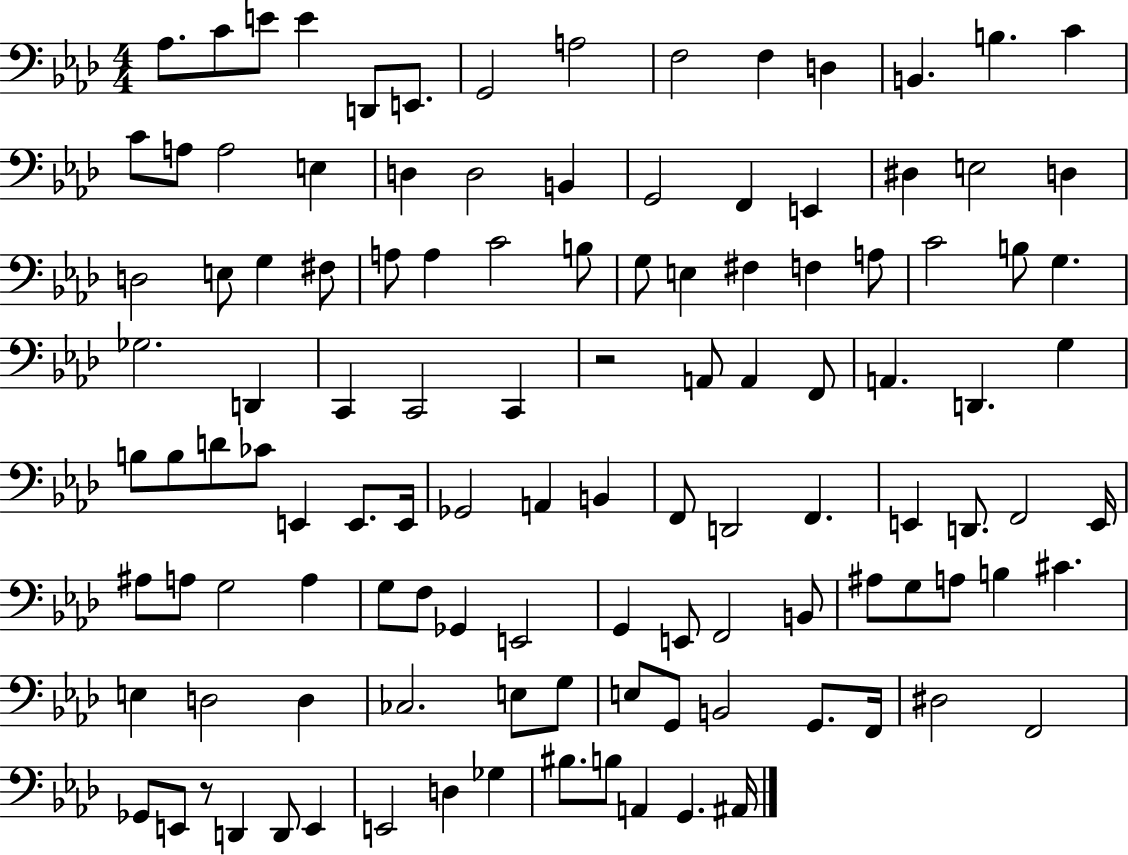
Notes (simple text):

Ab3/e. C4/e E4/e E4/q D2/e E2/e. G2/h A3/h F3/h F3/q D3/q B2/q. B3/q. C4/q C4/e A3/e A3/h E3/q D3/q D3/h B2/q G2/h F2/q E2/q D#3/q E3/h D3/q D3/h E3/e G3/q F#3/e A3/e A3/q C4/h B3/e G3/e E3/q F#3/q F3/q A3/e C4/h B3/e G3/q. Gb3/h. D2/q C2/q C2/h C2/q R/h A2/e A2/q F2/e A2/q. D2/q. G3/q B3/e B3/e D4/e Cb4/e E2/q E2/e. E2/s Gb2/h A2/q B2/q F2/e D2/h F2/q. E2/q D2/e. F2/h E2/s A#3/e A3/e G3/h A3/q G3/e F3/e Gb2/q E2/h G2/q E2/e F2/h B2/e A#3/e G3/e A3/e B3/q C#4/q. E3/q D3/h D3/q Cb3/h. E3/e G3/e E3/e G2/e B2/h G2/e. F2/s D#3/h F2/h Gb2/e E2/e R/e D2/q D2/e E2/q E2/h D3/q Gb3/q B#3/e. B3/e A2/q G2/q. A#2/s